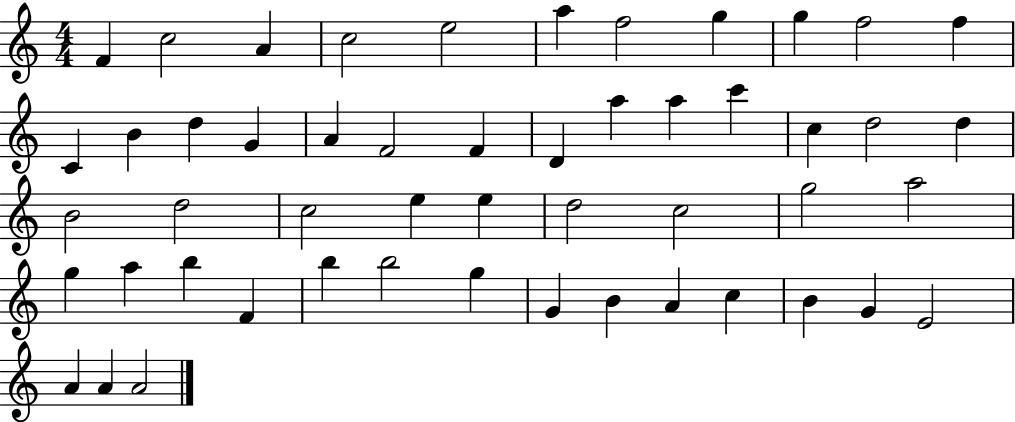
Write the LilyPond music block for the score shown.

{
  \clef treble
  \numericTimeSignature
  \time 4/4
  \key c \major
  f'4 c''2 a'4 | c''2 e''2 | a''4 f''2 g''4 | g''4 f''2 f''4 | \break c'4 b'4 d''4 g'4 | a'4 f'2 f'4 | d'4 a''4 a''4 c'''4 | c''4 d''2 d''4 | \break b'2 d''2 | c''2 e''4 e''4 | d''2 c''2 | g''2 a''2 | \break g''4 a''4 b''4 f'4 | b''4 b''2 g''4 | g'4 b'4 a'4 c''4 | b'4 g'4 e'2 | \break a'4 a'4 a'2 | \bar "|."
}